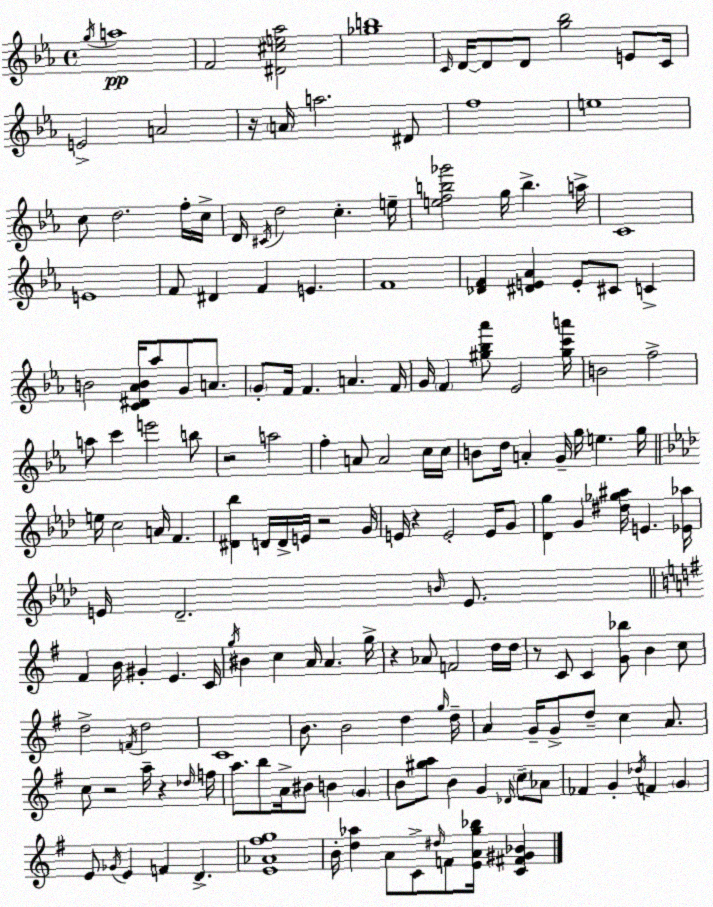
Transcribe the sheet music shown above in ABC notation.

X:1
T:
M:C
L:1/8
K:Eb
{/g/2} !pp!=a8 | F4 [^D^c=ea]4 | [_g=b]8 | {C/2} D/2- D D [gb]4 =E C/2 |
!accent!=E4 =A4 | z/2 =A/2 =a6 ^D | f8 | =e8 |
c d6 .f/2 !accent!c/2 | D/2 {/^C/2} d4 .=c3 !tenuto!=e/2 | [=ef=b_g']4 =g/2 !accent!=b3 !accent!=a/2 | C8 |
=E8 | F ^D2 F2 =E3 | F8 | [_DF]2 [^D=EA]2 .=E ^C !accent!=C2 |
=B4 [C^DA=B]/2 a G =A3/2 | .G F/2 F3 =A3 F/2 | G/2 F2 [^gba'] E4 [^gc'=a']/2 | =B4 !accent!f4 |
=a c'2 =e'4 =b | z4 =a4 | .f2 =A =A4 c/2 c/2 | =B d/2 .=A2 !tenuto!G/2 g/2 =e3 g/2 ||
K:Ab
=e/2 c4 =A/2 F3 | [^Db]2 =D/2 !accent!=D/2 =E/2 z4 G/2 | =E/2 z2 .=E4 =E/2 G | [Dg]2 G2 [^d_g^a]/2 =E3 [_E_a]/2 |
=E/2 !tenuto!D6 {=B/2} =E3/2 ||
K:G
F2 B/2 .^G2 E3 C/2 | {/g/2} ^B2 c2 A/2 A3 !accent!g/2 | z2 _A =F4 d/2 d/2 | z C C2 [G_b] =B2 c |
!accent!d4 {/=F/2} d4 | C8 | B3/2 B4 d2 {g/2} !tenuto!d/2 | A2 !tenuto!G/2 !accent!G !tenuto!d c2 A3/2 |
c z4 !tenuto!a/2 z2 {_d/2} =f/2 | a3/2 b !accent!A/2 ^B =B2 G2 | B [^ga] B2 =G2 {_D/2} !tenuto!c _A | _F2 .G2 {/_d/2} =F2 G2 |
E {/_G/2} E2 =F2 !accent!D3 | [E_Afg]8 | .B/2 [d_a]2 =A !accent!C {^d/2} =F [E=Ag_b]/2 [C^F^G_B]2 |]